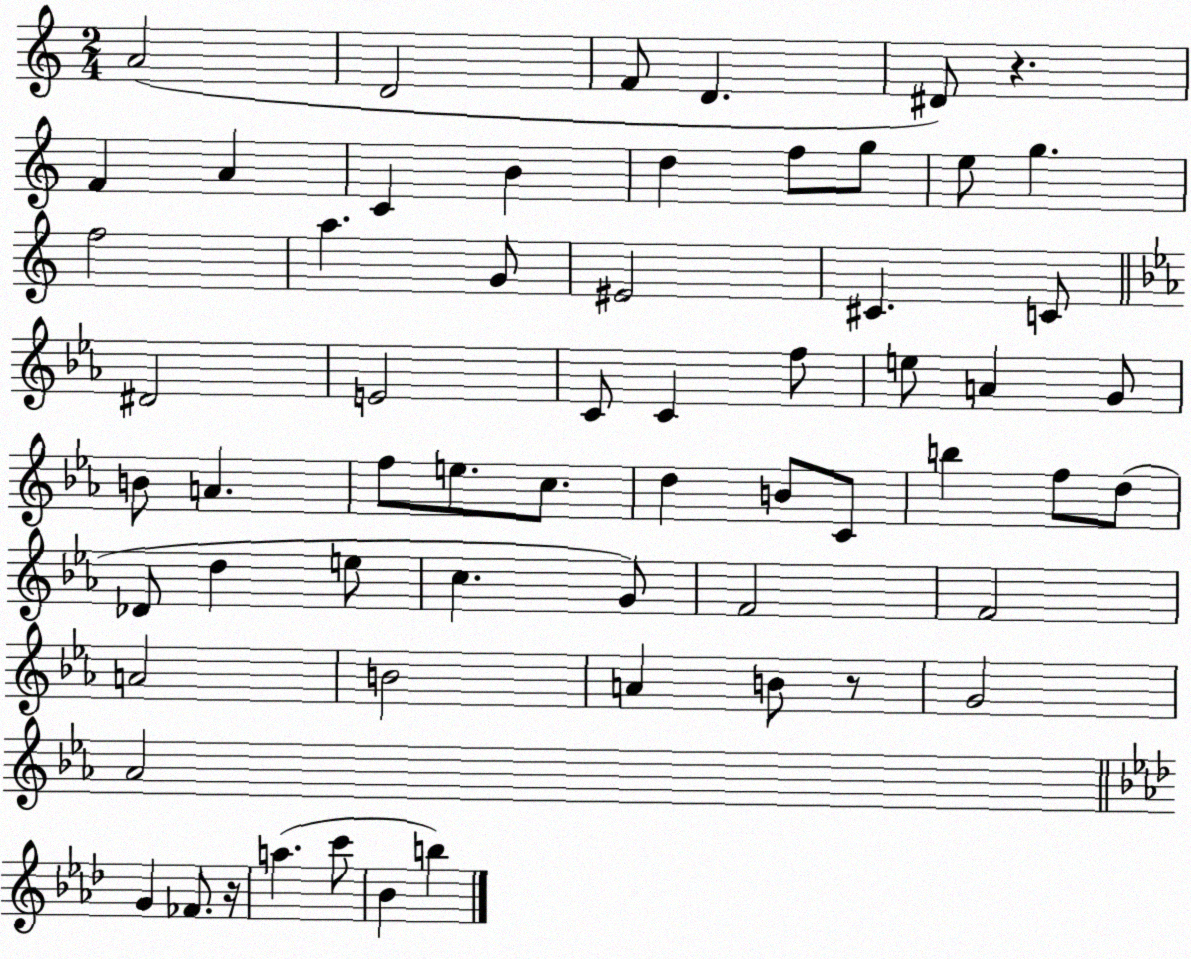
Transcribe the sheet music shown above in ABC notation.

X:1
T:
M:2/4
L:1/8
K:C
(A4 | D4 | F D3 | ^D) z3 |
F2 A2 | C2 B2 | d2 f g | e g3 |
f4 | a3 G | ^E4 | ^C3 =C ||
K:Eb
^D4 | =E4 | C C2 f | =e =A2 G |
=B =A3 | f =e3/2 c3/2 | d2 =B C | =b2 f (d |
_D =d2 =e | c3 G) | F4 | F4 |
=A4 | =B4 | =A2 =B z | G4 |
A4 ||
K:Ab
G2 _F3/2 z/2 | (=a3 c' | B2 =b2) |]